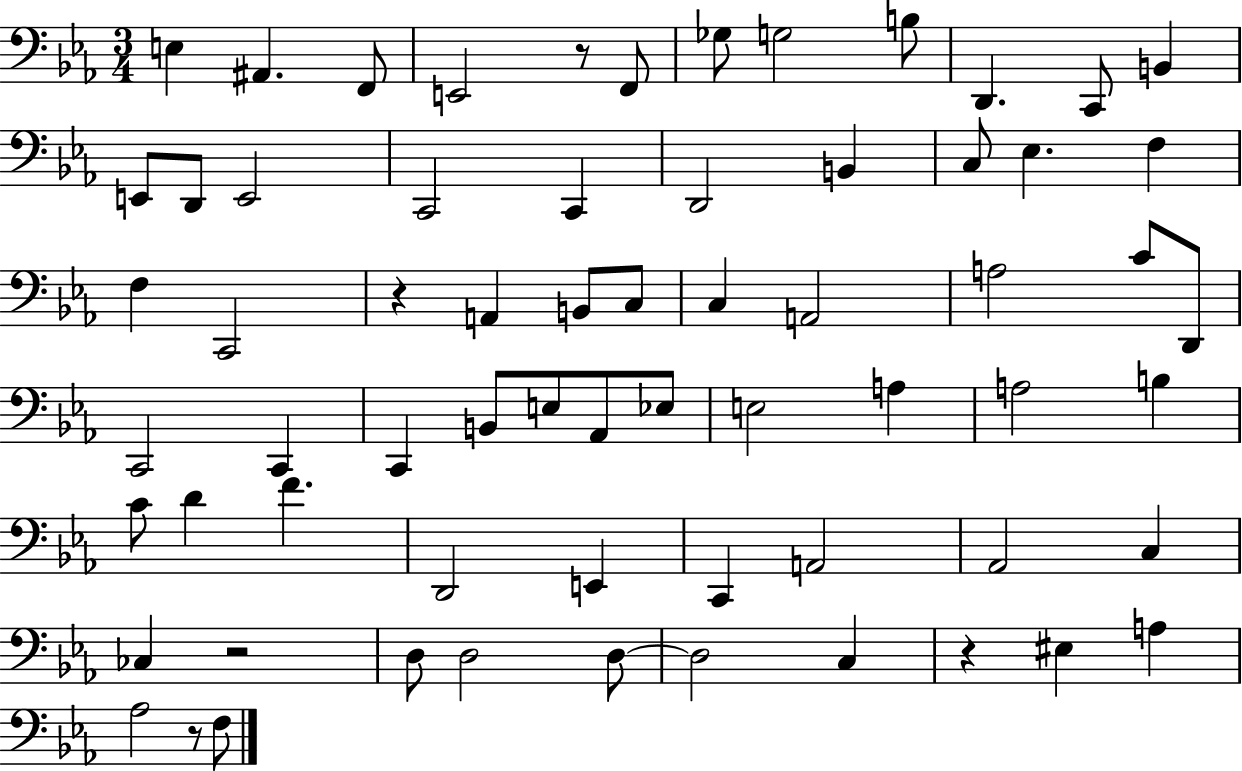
{
  \clef bass
  \numericTimeSignature
  \time 3/4
  \key ees \major
  e4 ais,4. f,8 | e,2 r8 f,8 | ges8 g2 b8 | d,4. c,8 b,4 | \break e,8 d,8 e,2 | c,2 c,4 | d,2 b,4 | c8 ees4. f4 | \break f4 c,2 | r4 a,4 b,8 c8 | c4 a,2 | a2 c'8 d,8 | \break c,2 c,4 | c,4 b,8 e8 aes,8 ees8 | e2 a4 | a2 b4 | \break c'8 d'4 f'4. | d,2 e,4 | c,4 a,2 | aes,2 c4 | \break ces4 r2 | d8 d2 d8~ | d2 c4 | r4 eis4 a4 | \break aes2 r8 f8 | \bar "|."
}